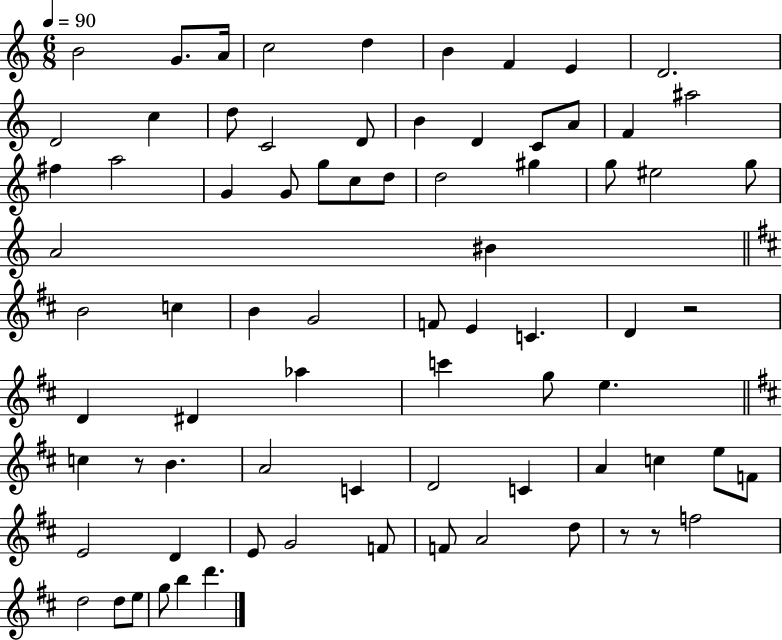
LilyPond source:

{
  \clef treble
  \numericTimeSignature
  \time 6/8
  \key c \major
  \tempo 4 = 90
  b'2 g'8. a'16 | c''2 d''4 | b'4 f'4 e'4 | d'2. | \break d'2 c''4 | d''8 c'2 d'8 | b'4 d'4 c'8 a'8 | f'4 ais''2 | \break fis''4 a''2 | g'4 g'8 g''8 c''8 d''8 | d''2 gis''4 | g''8 eis''2 g''8 | \break a'2 bis'4 | \bar "||" \break \key b \minor b'2 c''4 | b'4 g'2 | f'8 e'4 c'4. | d'4 r2 | \break d'4 dis'4 aes''4 | c'''4 g''8 e''4. | \bar "||" \break \key d \major c''4 r8 b'4. | a'2 c'4 | d'2 c'4 | a'4 c''4 e''8 f'8 | \break e'2 d'4 | e'8 g'2 f'8 | f'8 a'2 d''8 | r8 r8 f''2 | \break d''2 d''8 e''8 | g''8 b''4 d'''4. | \bar "|."
}